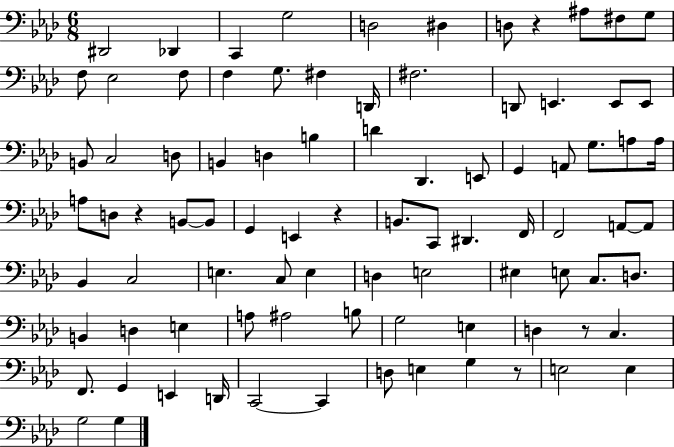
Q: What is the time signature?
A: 6/8